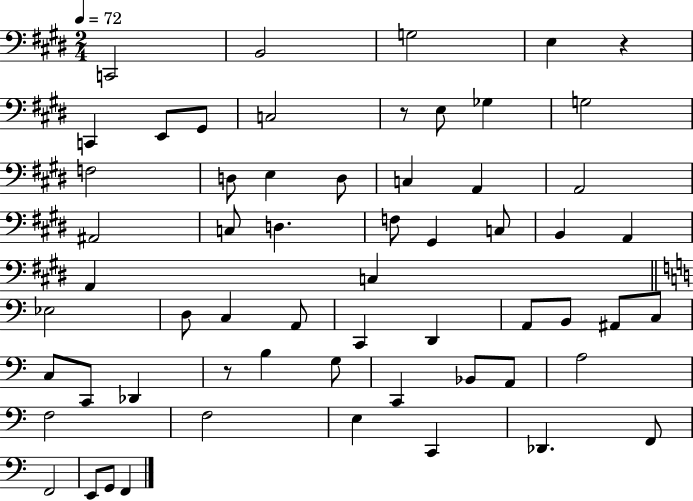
{
  \clef bass
  \numericTimeSignature
  \time 2/4
  \key e \major
  \tempo 4 = 72
  c,2 | b,2 | g2 | e4 r4 | \break c,4 e,8 gis,8 | c2 | r8 e8 ges4 | g2 | \break f2 | d8 e4 d8 | c4 a,4 | a,2 | \break ais,2 | c8 d4. | f8 gis,4 c8 | b,4 a,4 | \break a,4 c4 | \bar "||" \break \key c \major ees2 | d8 c4 a,8 | c,4 d,4 | a,8 b,8 ais,8 c8 | \break c8 c,8 des,4 | r8 b4 g8 | c,4 bes,8 a,8 | a2 | \break f2 | f2 | e4 c,4 | des,4. f,8 | \break f,2 | e,8 g,8 f,4 | \bar "|."
}